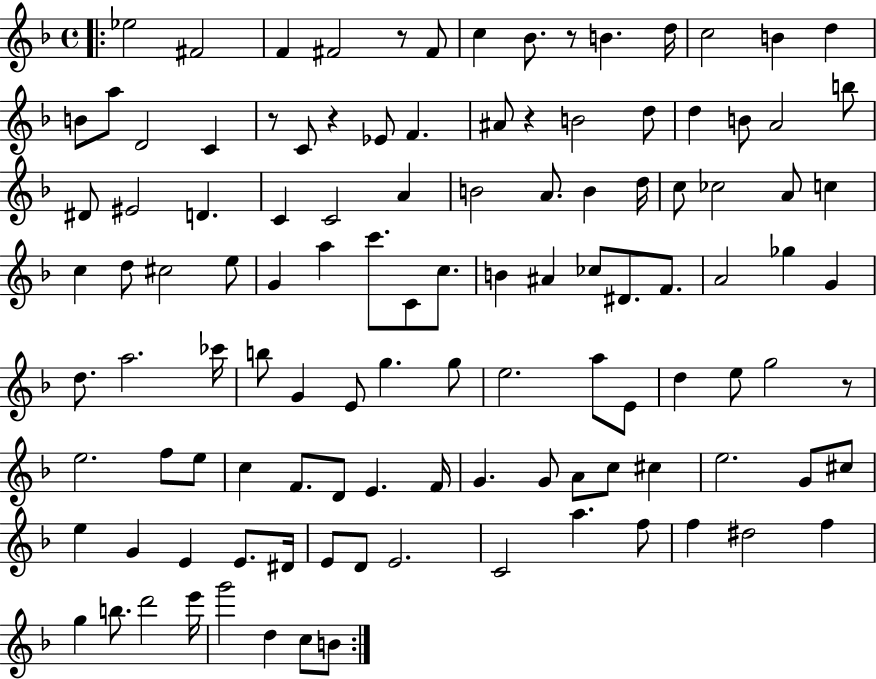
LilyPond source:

{
  \clef treble
  \time 4/4
  \defaultTimeSignature
  \key f \major
  \repeat volta 2 { \bar ".|:" ees''2 fis'2 | f'4 fis'2 r8 fis'8 | c''4 bes'8. r8 b'4. d''16 | c''2 b'4 d''4 | \break b'8 a''8 d'2 c'4 | r8 c'8 r4 ees'8 f'4. | ais'8 r4 b'2 d''8 | d''4 b'8 a'2 b''8 | \break dis'8 eis'2 d'4. | c'4 c'2 a'4 | b'2 a'8. b'4 d''16 | c''8 ces''2 a'8 c''4 | \break c''4 d''8 cis''2 e''8 | g'4 a''4 c'''8. c'8 c''8. | b'4 ais'4 ces''8 dis'8. f'8. | a'2 ges''4 g'4 | \break d''8. a''2. ces'''16 | b''8 g'4 e'8 g''4. g''8 | e''2. a''8 e'8 | d''4 e''8 g''2 r8 | \break e''2. f''8 e''8 | c''4 f'8. d'8 e'4. f'16 | g'4. g'8 a'8 c''8 cis''4 | e''2. g'8 cis''8 | \break e''4 g'4 e'4 e'8. dis'16 | e'8 d'8 e'2. | c'2 a''4. f''8 | f''4 dis''2 f''4 | \break g''4 b''8. d'''2 e'''16 | g'''2 d''4 c''8 b'8 | }
}